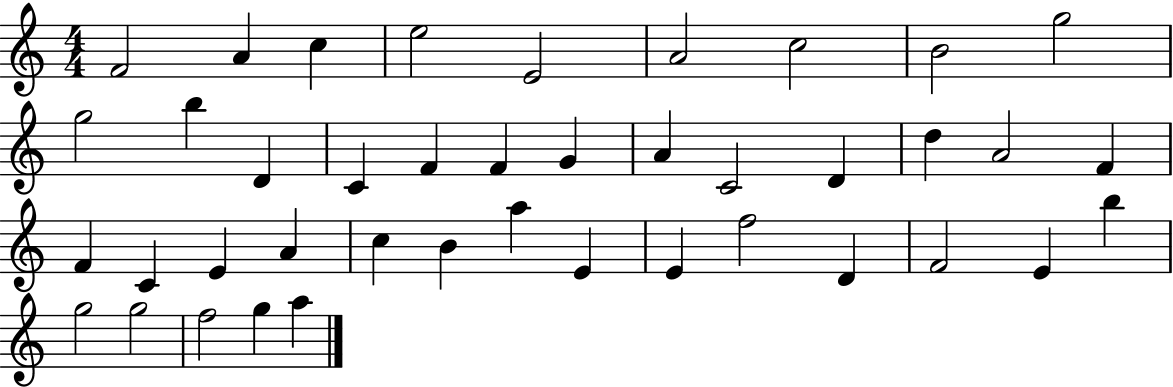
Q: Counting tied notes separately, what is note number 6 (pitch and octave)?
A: A4